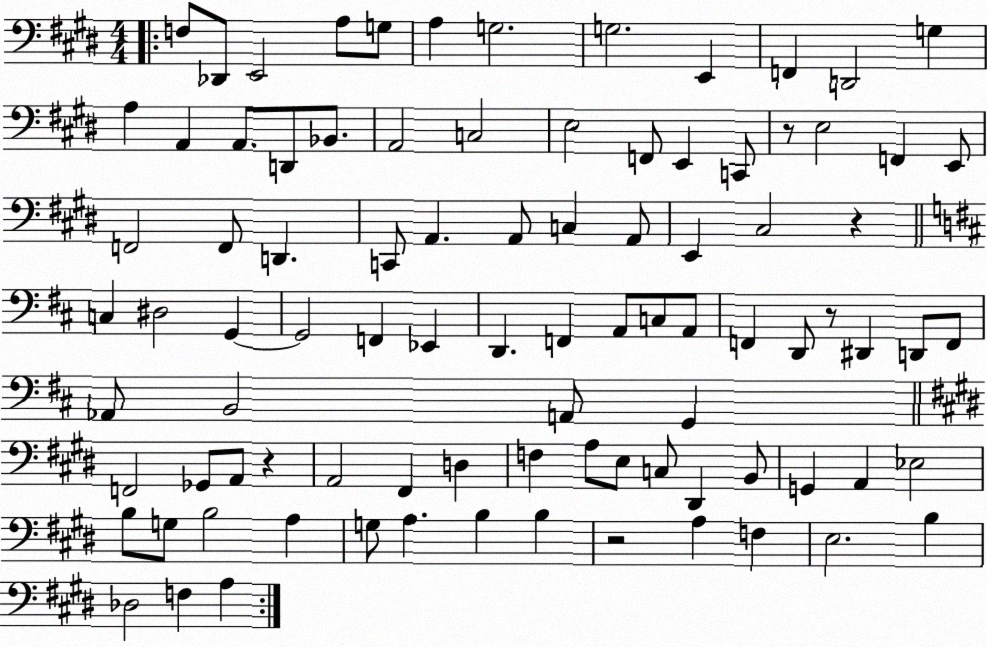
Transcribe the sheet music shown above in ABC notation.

X:1
T:
M:4/4
L:1/8
K:E clef=bass
|: =F, _D,, E,,4 A, =G, | A,2 =G,6 | =G,6 E,,2 | =F,,2 =D,,4 =G,2 |
A,2 A,,2 A,,3/2 =D,, _B,,3/2 | A,,4 =C,4 | E,4 =F,, E,,2 =C,, | z E,4 =F,,2 E,, |
=F,,4 =F,, =D,,3 | =C,, A,,3 A,, =C,2 A,, | E,,2 C,4 z2 ||
K:D clef=bass
=C,2 ^D,4 G,,2- | G,,4 =F,,2 _E,,2 | D,,3 =F,,2 A,, =C, A,, | =F,,2 D,, z ^D,,2 =D,, =F,, |
_A,, B,,4 =A,, G,,2 ||
K:E clef=bass
=F,,4 _G,, A,, z2 | A,,4 F,,2 =D,2 | =F,2 A, E, =C, D,,2 B,, | =G,,2 A,,2 _E,4 |
B, =G, B,4 A,2 | =G, A,3 B,2 B,2 | z4 A,2 =F,2 | E,6 B,2 |
_D,4 =F,2 A,2 :|